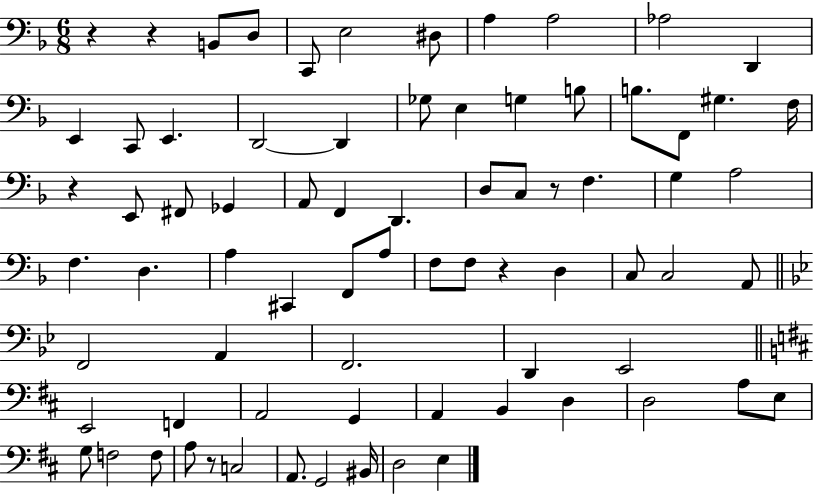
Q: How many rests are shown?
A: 6